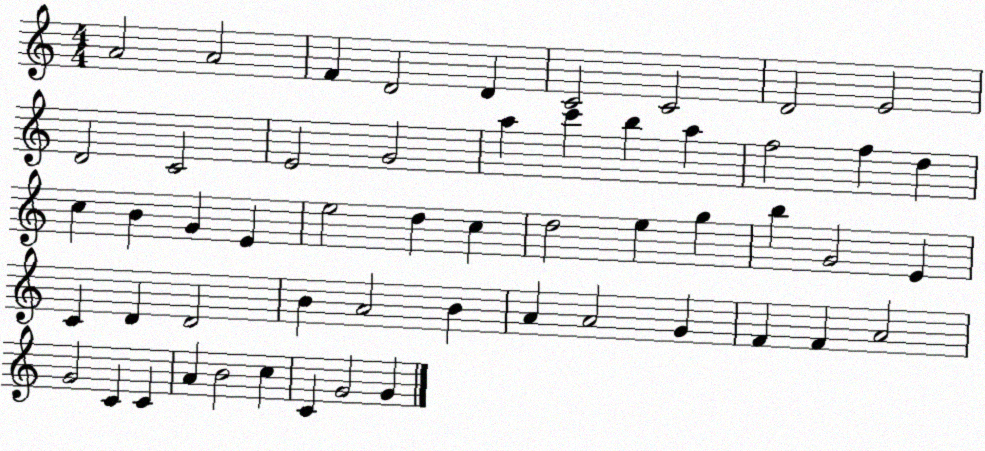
X:1
T:
M:4/4
L:1/8
K:C
A4 A4 | F2 D4 D2 | C4 C4 | D4 E4 |
D4 C4 | E4 G4 | a2 c'2 b2 a2 | f4 f2 d2 |
c2 B2 G2 E2 | e4 d2 c2 | d4 e2 g2 | b2 G4 E2 |
C2 D2 D4 | B2 A4 B2 | A2 A4 G2 | F2 F2 A4 |
G4 C2 C2 | A2 B4 c2 | C2 G4 G2 |]